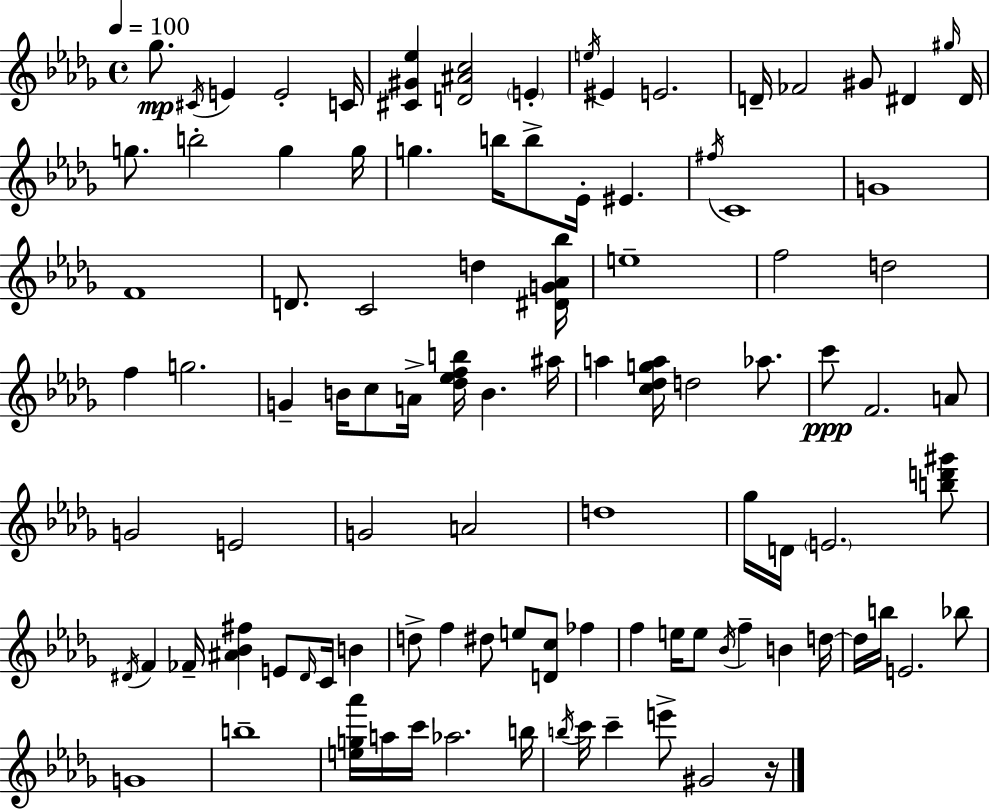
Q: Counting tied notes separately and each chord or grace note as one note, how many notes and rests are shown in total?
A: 100